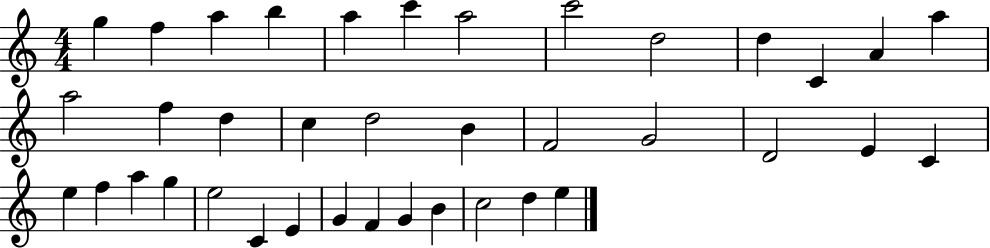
{
  \clef treble
  \numericTimeSignature
  \time 4/4
  \key c \major
  g''4 f''4 a''4 b''4 | a''4 c'''4 a''2 | c'''2 d''2 | d''4 c'4 a'4 a''4 | \break a''2 f''4 d''4 | c''4 d''2 b'4 | f'2 g'2 | d'2 e'4 c'4 | \break e''4 f''4 a''4 g''4 | e''2 c'4 e'4 | g'4 f'4 g'4 b'4 | c''2 d''4 e''4 | \break \bar "|."
}